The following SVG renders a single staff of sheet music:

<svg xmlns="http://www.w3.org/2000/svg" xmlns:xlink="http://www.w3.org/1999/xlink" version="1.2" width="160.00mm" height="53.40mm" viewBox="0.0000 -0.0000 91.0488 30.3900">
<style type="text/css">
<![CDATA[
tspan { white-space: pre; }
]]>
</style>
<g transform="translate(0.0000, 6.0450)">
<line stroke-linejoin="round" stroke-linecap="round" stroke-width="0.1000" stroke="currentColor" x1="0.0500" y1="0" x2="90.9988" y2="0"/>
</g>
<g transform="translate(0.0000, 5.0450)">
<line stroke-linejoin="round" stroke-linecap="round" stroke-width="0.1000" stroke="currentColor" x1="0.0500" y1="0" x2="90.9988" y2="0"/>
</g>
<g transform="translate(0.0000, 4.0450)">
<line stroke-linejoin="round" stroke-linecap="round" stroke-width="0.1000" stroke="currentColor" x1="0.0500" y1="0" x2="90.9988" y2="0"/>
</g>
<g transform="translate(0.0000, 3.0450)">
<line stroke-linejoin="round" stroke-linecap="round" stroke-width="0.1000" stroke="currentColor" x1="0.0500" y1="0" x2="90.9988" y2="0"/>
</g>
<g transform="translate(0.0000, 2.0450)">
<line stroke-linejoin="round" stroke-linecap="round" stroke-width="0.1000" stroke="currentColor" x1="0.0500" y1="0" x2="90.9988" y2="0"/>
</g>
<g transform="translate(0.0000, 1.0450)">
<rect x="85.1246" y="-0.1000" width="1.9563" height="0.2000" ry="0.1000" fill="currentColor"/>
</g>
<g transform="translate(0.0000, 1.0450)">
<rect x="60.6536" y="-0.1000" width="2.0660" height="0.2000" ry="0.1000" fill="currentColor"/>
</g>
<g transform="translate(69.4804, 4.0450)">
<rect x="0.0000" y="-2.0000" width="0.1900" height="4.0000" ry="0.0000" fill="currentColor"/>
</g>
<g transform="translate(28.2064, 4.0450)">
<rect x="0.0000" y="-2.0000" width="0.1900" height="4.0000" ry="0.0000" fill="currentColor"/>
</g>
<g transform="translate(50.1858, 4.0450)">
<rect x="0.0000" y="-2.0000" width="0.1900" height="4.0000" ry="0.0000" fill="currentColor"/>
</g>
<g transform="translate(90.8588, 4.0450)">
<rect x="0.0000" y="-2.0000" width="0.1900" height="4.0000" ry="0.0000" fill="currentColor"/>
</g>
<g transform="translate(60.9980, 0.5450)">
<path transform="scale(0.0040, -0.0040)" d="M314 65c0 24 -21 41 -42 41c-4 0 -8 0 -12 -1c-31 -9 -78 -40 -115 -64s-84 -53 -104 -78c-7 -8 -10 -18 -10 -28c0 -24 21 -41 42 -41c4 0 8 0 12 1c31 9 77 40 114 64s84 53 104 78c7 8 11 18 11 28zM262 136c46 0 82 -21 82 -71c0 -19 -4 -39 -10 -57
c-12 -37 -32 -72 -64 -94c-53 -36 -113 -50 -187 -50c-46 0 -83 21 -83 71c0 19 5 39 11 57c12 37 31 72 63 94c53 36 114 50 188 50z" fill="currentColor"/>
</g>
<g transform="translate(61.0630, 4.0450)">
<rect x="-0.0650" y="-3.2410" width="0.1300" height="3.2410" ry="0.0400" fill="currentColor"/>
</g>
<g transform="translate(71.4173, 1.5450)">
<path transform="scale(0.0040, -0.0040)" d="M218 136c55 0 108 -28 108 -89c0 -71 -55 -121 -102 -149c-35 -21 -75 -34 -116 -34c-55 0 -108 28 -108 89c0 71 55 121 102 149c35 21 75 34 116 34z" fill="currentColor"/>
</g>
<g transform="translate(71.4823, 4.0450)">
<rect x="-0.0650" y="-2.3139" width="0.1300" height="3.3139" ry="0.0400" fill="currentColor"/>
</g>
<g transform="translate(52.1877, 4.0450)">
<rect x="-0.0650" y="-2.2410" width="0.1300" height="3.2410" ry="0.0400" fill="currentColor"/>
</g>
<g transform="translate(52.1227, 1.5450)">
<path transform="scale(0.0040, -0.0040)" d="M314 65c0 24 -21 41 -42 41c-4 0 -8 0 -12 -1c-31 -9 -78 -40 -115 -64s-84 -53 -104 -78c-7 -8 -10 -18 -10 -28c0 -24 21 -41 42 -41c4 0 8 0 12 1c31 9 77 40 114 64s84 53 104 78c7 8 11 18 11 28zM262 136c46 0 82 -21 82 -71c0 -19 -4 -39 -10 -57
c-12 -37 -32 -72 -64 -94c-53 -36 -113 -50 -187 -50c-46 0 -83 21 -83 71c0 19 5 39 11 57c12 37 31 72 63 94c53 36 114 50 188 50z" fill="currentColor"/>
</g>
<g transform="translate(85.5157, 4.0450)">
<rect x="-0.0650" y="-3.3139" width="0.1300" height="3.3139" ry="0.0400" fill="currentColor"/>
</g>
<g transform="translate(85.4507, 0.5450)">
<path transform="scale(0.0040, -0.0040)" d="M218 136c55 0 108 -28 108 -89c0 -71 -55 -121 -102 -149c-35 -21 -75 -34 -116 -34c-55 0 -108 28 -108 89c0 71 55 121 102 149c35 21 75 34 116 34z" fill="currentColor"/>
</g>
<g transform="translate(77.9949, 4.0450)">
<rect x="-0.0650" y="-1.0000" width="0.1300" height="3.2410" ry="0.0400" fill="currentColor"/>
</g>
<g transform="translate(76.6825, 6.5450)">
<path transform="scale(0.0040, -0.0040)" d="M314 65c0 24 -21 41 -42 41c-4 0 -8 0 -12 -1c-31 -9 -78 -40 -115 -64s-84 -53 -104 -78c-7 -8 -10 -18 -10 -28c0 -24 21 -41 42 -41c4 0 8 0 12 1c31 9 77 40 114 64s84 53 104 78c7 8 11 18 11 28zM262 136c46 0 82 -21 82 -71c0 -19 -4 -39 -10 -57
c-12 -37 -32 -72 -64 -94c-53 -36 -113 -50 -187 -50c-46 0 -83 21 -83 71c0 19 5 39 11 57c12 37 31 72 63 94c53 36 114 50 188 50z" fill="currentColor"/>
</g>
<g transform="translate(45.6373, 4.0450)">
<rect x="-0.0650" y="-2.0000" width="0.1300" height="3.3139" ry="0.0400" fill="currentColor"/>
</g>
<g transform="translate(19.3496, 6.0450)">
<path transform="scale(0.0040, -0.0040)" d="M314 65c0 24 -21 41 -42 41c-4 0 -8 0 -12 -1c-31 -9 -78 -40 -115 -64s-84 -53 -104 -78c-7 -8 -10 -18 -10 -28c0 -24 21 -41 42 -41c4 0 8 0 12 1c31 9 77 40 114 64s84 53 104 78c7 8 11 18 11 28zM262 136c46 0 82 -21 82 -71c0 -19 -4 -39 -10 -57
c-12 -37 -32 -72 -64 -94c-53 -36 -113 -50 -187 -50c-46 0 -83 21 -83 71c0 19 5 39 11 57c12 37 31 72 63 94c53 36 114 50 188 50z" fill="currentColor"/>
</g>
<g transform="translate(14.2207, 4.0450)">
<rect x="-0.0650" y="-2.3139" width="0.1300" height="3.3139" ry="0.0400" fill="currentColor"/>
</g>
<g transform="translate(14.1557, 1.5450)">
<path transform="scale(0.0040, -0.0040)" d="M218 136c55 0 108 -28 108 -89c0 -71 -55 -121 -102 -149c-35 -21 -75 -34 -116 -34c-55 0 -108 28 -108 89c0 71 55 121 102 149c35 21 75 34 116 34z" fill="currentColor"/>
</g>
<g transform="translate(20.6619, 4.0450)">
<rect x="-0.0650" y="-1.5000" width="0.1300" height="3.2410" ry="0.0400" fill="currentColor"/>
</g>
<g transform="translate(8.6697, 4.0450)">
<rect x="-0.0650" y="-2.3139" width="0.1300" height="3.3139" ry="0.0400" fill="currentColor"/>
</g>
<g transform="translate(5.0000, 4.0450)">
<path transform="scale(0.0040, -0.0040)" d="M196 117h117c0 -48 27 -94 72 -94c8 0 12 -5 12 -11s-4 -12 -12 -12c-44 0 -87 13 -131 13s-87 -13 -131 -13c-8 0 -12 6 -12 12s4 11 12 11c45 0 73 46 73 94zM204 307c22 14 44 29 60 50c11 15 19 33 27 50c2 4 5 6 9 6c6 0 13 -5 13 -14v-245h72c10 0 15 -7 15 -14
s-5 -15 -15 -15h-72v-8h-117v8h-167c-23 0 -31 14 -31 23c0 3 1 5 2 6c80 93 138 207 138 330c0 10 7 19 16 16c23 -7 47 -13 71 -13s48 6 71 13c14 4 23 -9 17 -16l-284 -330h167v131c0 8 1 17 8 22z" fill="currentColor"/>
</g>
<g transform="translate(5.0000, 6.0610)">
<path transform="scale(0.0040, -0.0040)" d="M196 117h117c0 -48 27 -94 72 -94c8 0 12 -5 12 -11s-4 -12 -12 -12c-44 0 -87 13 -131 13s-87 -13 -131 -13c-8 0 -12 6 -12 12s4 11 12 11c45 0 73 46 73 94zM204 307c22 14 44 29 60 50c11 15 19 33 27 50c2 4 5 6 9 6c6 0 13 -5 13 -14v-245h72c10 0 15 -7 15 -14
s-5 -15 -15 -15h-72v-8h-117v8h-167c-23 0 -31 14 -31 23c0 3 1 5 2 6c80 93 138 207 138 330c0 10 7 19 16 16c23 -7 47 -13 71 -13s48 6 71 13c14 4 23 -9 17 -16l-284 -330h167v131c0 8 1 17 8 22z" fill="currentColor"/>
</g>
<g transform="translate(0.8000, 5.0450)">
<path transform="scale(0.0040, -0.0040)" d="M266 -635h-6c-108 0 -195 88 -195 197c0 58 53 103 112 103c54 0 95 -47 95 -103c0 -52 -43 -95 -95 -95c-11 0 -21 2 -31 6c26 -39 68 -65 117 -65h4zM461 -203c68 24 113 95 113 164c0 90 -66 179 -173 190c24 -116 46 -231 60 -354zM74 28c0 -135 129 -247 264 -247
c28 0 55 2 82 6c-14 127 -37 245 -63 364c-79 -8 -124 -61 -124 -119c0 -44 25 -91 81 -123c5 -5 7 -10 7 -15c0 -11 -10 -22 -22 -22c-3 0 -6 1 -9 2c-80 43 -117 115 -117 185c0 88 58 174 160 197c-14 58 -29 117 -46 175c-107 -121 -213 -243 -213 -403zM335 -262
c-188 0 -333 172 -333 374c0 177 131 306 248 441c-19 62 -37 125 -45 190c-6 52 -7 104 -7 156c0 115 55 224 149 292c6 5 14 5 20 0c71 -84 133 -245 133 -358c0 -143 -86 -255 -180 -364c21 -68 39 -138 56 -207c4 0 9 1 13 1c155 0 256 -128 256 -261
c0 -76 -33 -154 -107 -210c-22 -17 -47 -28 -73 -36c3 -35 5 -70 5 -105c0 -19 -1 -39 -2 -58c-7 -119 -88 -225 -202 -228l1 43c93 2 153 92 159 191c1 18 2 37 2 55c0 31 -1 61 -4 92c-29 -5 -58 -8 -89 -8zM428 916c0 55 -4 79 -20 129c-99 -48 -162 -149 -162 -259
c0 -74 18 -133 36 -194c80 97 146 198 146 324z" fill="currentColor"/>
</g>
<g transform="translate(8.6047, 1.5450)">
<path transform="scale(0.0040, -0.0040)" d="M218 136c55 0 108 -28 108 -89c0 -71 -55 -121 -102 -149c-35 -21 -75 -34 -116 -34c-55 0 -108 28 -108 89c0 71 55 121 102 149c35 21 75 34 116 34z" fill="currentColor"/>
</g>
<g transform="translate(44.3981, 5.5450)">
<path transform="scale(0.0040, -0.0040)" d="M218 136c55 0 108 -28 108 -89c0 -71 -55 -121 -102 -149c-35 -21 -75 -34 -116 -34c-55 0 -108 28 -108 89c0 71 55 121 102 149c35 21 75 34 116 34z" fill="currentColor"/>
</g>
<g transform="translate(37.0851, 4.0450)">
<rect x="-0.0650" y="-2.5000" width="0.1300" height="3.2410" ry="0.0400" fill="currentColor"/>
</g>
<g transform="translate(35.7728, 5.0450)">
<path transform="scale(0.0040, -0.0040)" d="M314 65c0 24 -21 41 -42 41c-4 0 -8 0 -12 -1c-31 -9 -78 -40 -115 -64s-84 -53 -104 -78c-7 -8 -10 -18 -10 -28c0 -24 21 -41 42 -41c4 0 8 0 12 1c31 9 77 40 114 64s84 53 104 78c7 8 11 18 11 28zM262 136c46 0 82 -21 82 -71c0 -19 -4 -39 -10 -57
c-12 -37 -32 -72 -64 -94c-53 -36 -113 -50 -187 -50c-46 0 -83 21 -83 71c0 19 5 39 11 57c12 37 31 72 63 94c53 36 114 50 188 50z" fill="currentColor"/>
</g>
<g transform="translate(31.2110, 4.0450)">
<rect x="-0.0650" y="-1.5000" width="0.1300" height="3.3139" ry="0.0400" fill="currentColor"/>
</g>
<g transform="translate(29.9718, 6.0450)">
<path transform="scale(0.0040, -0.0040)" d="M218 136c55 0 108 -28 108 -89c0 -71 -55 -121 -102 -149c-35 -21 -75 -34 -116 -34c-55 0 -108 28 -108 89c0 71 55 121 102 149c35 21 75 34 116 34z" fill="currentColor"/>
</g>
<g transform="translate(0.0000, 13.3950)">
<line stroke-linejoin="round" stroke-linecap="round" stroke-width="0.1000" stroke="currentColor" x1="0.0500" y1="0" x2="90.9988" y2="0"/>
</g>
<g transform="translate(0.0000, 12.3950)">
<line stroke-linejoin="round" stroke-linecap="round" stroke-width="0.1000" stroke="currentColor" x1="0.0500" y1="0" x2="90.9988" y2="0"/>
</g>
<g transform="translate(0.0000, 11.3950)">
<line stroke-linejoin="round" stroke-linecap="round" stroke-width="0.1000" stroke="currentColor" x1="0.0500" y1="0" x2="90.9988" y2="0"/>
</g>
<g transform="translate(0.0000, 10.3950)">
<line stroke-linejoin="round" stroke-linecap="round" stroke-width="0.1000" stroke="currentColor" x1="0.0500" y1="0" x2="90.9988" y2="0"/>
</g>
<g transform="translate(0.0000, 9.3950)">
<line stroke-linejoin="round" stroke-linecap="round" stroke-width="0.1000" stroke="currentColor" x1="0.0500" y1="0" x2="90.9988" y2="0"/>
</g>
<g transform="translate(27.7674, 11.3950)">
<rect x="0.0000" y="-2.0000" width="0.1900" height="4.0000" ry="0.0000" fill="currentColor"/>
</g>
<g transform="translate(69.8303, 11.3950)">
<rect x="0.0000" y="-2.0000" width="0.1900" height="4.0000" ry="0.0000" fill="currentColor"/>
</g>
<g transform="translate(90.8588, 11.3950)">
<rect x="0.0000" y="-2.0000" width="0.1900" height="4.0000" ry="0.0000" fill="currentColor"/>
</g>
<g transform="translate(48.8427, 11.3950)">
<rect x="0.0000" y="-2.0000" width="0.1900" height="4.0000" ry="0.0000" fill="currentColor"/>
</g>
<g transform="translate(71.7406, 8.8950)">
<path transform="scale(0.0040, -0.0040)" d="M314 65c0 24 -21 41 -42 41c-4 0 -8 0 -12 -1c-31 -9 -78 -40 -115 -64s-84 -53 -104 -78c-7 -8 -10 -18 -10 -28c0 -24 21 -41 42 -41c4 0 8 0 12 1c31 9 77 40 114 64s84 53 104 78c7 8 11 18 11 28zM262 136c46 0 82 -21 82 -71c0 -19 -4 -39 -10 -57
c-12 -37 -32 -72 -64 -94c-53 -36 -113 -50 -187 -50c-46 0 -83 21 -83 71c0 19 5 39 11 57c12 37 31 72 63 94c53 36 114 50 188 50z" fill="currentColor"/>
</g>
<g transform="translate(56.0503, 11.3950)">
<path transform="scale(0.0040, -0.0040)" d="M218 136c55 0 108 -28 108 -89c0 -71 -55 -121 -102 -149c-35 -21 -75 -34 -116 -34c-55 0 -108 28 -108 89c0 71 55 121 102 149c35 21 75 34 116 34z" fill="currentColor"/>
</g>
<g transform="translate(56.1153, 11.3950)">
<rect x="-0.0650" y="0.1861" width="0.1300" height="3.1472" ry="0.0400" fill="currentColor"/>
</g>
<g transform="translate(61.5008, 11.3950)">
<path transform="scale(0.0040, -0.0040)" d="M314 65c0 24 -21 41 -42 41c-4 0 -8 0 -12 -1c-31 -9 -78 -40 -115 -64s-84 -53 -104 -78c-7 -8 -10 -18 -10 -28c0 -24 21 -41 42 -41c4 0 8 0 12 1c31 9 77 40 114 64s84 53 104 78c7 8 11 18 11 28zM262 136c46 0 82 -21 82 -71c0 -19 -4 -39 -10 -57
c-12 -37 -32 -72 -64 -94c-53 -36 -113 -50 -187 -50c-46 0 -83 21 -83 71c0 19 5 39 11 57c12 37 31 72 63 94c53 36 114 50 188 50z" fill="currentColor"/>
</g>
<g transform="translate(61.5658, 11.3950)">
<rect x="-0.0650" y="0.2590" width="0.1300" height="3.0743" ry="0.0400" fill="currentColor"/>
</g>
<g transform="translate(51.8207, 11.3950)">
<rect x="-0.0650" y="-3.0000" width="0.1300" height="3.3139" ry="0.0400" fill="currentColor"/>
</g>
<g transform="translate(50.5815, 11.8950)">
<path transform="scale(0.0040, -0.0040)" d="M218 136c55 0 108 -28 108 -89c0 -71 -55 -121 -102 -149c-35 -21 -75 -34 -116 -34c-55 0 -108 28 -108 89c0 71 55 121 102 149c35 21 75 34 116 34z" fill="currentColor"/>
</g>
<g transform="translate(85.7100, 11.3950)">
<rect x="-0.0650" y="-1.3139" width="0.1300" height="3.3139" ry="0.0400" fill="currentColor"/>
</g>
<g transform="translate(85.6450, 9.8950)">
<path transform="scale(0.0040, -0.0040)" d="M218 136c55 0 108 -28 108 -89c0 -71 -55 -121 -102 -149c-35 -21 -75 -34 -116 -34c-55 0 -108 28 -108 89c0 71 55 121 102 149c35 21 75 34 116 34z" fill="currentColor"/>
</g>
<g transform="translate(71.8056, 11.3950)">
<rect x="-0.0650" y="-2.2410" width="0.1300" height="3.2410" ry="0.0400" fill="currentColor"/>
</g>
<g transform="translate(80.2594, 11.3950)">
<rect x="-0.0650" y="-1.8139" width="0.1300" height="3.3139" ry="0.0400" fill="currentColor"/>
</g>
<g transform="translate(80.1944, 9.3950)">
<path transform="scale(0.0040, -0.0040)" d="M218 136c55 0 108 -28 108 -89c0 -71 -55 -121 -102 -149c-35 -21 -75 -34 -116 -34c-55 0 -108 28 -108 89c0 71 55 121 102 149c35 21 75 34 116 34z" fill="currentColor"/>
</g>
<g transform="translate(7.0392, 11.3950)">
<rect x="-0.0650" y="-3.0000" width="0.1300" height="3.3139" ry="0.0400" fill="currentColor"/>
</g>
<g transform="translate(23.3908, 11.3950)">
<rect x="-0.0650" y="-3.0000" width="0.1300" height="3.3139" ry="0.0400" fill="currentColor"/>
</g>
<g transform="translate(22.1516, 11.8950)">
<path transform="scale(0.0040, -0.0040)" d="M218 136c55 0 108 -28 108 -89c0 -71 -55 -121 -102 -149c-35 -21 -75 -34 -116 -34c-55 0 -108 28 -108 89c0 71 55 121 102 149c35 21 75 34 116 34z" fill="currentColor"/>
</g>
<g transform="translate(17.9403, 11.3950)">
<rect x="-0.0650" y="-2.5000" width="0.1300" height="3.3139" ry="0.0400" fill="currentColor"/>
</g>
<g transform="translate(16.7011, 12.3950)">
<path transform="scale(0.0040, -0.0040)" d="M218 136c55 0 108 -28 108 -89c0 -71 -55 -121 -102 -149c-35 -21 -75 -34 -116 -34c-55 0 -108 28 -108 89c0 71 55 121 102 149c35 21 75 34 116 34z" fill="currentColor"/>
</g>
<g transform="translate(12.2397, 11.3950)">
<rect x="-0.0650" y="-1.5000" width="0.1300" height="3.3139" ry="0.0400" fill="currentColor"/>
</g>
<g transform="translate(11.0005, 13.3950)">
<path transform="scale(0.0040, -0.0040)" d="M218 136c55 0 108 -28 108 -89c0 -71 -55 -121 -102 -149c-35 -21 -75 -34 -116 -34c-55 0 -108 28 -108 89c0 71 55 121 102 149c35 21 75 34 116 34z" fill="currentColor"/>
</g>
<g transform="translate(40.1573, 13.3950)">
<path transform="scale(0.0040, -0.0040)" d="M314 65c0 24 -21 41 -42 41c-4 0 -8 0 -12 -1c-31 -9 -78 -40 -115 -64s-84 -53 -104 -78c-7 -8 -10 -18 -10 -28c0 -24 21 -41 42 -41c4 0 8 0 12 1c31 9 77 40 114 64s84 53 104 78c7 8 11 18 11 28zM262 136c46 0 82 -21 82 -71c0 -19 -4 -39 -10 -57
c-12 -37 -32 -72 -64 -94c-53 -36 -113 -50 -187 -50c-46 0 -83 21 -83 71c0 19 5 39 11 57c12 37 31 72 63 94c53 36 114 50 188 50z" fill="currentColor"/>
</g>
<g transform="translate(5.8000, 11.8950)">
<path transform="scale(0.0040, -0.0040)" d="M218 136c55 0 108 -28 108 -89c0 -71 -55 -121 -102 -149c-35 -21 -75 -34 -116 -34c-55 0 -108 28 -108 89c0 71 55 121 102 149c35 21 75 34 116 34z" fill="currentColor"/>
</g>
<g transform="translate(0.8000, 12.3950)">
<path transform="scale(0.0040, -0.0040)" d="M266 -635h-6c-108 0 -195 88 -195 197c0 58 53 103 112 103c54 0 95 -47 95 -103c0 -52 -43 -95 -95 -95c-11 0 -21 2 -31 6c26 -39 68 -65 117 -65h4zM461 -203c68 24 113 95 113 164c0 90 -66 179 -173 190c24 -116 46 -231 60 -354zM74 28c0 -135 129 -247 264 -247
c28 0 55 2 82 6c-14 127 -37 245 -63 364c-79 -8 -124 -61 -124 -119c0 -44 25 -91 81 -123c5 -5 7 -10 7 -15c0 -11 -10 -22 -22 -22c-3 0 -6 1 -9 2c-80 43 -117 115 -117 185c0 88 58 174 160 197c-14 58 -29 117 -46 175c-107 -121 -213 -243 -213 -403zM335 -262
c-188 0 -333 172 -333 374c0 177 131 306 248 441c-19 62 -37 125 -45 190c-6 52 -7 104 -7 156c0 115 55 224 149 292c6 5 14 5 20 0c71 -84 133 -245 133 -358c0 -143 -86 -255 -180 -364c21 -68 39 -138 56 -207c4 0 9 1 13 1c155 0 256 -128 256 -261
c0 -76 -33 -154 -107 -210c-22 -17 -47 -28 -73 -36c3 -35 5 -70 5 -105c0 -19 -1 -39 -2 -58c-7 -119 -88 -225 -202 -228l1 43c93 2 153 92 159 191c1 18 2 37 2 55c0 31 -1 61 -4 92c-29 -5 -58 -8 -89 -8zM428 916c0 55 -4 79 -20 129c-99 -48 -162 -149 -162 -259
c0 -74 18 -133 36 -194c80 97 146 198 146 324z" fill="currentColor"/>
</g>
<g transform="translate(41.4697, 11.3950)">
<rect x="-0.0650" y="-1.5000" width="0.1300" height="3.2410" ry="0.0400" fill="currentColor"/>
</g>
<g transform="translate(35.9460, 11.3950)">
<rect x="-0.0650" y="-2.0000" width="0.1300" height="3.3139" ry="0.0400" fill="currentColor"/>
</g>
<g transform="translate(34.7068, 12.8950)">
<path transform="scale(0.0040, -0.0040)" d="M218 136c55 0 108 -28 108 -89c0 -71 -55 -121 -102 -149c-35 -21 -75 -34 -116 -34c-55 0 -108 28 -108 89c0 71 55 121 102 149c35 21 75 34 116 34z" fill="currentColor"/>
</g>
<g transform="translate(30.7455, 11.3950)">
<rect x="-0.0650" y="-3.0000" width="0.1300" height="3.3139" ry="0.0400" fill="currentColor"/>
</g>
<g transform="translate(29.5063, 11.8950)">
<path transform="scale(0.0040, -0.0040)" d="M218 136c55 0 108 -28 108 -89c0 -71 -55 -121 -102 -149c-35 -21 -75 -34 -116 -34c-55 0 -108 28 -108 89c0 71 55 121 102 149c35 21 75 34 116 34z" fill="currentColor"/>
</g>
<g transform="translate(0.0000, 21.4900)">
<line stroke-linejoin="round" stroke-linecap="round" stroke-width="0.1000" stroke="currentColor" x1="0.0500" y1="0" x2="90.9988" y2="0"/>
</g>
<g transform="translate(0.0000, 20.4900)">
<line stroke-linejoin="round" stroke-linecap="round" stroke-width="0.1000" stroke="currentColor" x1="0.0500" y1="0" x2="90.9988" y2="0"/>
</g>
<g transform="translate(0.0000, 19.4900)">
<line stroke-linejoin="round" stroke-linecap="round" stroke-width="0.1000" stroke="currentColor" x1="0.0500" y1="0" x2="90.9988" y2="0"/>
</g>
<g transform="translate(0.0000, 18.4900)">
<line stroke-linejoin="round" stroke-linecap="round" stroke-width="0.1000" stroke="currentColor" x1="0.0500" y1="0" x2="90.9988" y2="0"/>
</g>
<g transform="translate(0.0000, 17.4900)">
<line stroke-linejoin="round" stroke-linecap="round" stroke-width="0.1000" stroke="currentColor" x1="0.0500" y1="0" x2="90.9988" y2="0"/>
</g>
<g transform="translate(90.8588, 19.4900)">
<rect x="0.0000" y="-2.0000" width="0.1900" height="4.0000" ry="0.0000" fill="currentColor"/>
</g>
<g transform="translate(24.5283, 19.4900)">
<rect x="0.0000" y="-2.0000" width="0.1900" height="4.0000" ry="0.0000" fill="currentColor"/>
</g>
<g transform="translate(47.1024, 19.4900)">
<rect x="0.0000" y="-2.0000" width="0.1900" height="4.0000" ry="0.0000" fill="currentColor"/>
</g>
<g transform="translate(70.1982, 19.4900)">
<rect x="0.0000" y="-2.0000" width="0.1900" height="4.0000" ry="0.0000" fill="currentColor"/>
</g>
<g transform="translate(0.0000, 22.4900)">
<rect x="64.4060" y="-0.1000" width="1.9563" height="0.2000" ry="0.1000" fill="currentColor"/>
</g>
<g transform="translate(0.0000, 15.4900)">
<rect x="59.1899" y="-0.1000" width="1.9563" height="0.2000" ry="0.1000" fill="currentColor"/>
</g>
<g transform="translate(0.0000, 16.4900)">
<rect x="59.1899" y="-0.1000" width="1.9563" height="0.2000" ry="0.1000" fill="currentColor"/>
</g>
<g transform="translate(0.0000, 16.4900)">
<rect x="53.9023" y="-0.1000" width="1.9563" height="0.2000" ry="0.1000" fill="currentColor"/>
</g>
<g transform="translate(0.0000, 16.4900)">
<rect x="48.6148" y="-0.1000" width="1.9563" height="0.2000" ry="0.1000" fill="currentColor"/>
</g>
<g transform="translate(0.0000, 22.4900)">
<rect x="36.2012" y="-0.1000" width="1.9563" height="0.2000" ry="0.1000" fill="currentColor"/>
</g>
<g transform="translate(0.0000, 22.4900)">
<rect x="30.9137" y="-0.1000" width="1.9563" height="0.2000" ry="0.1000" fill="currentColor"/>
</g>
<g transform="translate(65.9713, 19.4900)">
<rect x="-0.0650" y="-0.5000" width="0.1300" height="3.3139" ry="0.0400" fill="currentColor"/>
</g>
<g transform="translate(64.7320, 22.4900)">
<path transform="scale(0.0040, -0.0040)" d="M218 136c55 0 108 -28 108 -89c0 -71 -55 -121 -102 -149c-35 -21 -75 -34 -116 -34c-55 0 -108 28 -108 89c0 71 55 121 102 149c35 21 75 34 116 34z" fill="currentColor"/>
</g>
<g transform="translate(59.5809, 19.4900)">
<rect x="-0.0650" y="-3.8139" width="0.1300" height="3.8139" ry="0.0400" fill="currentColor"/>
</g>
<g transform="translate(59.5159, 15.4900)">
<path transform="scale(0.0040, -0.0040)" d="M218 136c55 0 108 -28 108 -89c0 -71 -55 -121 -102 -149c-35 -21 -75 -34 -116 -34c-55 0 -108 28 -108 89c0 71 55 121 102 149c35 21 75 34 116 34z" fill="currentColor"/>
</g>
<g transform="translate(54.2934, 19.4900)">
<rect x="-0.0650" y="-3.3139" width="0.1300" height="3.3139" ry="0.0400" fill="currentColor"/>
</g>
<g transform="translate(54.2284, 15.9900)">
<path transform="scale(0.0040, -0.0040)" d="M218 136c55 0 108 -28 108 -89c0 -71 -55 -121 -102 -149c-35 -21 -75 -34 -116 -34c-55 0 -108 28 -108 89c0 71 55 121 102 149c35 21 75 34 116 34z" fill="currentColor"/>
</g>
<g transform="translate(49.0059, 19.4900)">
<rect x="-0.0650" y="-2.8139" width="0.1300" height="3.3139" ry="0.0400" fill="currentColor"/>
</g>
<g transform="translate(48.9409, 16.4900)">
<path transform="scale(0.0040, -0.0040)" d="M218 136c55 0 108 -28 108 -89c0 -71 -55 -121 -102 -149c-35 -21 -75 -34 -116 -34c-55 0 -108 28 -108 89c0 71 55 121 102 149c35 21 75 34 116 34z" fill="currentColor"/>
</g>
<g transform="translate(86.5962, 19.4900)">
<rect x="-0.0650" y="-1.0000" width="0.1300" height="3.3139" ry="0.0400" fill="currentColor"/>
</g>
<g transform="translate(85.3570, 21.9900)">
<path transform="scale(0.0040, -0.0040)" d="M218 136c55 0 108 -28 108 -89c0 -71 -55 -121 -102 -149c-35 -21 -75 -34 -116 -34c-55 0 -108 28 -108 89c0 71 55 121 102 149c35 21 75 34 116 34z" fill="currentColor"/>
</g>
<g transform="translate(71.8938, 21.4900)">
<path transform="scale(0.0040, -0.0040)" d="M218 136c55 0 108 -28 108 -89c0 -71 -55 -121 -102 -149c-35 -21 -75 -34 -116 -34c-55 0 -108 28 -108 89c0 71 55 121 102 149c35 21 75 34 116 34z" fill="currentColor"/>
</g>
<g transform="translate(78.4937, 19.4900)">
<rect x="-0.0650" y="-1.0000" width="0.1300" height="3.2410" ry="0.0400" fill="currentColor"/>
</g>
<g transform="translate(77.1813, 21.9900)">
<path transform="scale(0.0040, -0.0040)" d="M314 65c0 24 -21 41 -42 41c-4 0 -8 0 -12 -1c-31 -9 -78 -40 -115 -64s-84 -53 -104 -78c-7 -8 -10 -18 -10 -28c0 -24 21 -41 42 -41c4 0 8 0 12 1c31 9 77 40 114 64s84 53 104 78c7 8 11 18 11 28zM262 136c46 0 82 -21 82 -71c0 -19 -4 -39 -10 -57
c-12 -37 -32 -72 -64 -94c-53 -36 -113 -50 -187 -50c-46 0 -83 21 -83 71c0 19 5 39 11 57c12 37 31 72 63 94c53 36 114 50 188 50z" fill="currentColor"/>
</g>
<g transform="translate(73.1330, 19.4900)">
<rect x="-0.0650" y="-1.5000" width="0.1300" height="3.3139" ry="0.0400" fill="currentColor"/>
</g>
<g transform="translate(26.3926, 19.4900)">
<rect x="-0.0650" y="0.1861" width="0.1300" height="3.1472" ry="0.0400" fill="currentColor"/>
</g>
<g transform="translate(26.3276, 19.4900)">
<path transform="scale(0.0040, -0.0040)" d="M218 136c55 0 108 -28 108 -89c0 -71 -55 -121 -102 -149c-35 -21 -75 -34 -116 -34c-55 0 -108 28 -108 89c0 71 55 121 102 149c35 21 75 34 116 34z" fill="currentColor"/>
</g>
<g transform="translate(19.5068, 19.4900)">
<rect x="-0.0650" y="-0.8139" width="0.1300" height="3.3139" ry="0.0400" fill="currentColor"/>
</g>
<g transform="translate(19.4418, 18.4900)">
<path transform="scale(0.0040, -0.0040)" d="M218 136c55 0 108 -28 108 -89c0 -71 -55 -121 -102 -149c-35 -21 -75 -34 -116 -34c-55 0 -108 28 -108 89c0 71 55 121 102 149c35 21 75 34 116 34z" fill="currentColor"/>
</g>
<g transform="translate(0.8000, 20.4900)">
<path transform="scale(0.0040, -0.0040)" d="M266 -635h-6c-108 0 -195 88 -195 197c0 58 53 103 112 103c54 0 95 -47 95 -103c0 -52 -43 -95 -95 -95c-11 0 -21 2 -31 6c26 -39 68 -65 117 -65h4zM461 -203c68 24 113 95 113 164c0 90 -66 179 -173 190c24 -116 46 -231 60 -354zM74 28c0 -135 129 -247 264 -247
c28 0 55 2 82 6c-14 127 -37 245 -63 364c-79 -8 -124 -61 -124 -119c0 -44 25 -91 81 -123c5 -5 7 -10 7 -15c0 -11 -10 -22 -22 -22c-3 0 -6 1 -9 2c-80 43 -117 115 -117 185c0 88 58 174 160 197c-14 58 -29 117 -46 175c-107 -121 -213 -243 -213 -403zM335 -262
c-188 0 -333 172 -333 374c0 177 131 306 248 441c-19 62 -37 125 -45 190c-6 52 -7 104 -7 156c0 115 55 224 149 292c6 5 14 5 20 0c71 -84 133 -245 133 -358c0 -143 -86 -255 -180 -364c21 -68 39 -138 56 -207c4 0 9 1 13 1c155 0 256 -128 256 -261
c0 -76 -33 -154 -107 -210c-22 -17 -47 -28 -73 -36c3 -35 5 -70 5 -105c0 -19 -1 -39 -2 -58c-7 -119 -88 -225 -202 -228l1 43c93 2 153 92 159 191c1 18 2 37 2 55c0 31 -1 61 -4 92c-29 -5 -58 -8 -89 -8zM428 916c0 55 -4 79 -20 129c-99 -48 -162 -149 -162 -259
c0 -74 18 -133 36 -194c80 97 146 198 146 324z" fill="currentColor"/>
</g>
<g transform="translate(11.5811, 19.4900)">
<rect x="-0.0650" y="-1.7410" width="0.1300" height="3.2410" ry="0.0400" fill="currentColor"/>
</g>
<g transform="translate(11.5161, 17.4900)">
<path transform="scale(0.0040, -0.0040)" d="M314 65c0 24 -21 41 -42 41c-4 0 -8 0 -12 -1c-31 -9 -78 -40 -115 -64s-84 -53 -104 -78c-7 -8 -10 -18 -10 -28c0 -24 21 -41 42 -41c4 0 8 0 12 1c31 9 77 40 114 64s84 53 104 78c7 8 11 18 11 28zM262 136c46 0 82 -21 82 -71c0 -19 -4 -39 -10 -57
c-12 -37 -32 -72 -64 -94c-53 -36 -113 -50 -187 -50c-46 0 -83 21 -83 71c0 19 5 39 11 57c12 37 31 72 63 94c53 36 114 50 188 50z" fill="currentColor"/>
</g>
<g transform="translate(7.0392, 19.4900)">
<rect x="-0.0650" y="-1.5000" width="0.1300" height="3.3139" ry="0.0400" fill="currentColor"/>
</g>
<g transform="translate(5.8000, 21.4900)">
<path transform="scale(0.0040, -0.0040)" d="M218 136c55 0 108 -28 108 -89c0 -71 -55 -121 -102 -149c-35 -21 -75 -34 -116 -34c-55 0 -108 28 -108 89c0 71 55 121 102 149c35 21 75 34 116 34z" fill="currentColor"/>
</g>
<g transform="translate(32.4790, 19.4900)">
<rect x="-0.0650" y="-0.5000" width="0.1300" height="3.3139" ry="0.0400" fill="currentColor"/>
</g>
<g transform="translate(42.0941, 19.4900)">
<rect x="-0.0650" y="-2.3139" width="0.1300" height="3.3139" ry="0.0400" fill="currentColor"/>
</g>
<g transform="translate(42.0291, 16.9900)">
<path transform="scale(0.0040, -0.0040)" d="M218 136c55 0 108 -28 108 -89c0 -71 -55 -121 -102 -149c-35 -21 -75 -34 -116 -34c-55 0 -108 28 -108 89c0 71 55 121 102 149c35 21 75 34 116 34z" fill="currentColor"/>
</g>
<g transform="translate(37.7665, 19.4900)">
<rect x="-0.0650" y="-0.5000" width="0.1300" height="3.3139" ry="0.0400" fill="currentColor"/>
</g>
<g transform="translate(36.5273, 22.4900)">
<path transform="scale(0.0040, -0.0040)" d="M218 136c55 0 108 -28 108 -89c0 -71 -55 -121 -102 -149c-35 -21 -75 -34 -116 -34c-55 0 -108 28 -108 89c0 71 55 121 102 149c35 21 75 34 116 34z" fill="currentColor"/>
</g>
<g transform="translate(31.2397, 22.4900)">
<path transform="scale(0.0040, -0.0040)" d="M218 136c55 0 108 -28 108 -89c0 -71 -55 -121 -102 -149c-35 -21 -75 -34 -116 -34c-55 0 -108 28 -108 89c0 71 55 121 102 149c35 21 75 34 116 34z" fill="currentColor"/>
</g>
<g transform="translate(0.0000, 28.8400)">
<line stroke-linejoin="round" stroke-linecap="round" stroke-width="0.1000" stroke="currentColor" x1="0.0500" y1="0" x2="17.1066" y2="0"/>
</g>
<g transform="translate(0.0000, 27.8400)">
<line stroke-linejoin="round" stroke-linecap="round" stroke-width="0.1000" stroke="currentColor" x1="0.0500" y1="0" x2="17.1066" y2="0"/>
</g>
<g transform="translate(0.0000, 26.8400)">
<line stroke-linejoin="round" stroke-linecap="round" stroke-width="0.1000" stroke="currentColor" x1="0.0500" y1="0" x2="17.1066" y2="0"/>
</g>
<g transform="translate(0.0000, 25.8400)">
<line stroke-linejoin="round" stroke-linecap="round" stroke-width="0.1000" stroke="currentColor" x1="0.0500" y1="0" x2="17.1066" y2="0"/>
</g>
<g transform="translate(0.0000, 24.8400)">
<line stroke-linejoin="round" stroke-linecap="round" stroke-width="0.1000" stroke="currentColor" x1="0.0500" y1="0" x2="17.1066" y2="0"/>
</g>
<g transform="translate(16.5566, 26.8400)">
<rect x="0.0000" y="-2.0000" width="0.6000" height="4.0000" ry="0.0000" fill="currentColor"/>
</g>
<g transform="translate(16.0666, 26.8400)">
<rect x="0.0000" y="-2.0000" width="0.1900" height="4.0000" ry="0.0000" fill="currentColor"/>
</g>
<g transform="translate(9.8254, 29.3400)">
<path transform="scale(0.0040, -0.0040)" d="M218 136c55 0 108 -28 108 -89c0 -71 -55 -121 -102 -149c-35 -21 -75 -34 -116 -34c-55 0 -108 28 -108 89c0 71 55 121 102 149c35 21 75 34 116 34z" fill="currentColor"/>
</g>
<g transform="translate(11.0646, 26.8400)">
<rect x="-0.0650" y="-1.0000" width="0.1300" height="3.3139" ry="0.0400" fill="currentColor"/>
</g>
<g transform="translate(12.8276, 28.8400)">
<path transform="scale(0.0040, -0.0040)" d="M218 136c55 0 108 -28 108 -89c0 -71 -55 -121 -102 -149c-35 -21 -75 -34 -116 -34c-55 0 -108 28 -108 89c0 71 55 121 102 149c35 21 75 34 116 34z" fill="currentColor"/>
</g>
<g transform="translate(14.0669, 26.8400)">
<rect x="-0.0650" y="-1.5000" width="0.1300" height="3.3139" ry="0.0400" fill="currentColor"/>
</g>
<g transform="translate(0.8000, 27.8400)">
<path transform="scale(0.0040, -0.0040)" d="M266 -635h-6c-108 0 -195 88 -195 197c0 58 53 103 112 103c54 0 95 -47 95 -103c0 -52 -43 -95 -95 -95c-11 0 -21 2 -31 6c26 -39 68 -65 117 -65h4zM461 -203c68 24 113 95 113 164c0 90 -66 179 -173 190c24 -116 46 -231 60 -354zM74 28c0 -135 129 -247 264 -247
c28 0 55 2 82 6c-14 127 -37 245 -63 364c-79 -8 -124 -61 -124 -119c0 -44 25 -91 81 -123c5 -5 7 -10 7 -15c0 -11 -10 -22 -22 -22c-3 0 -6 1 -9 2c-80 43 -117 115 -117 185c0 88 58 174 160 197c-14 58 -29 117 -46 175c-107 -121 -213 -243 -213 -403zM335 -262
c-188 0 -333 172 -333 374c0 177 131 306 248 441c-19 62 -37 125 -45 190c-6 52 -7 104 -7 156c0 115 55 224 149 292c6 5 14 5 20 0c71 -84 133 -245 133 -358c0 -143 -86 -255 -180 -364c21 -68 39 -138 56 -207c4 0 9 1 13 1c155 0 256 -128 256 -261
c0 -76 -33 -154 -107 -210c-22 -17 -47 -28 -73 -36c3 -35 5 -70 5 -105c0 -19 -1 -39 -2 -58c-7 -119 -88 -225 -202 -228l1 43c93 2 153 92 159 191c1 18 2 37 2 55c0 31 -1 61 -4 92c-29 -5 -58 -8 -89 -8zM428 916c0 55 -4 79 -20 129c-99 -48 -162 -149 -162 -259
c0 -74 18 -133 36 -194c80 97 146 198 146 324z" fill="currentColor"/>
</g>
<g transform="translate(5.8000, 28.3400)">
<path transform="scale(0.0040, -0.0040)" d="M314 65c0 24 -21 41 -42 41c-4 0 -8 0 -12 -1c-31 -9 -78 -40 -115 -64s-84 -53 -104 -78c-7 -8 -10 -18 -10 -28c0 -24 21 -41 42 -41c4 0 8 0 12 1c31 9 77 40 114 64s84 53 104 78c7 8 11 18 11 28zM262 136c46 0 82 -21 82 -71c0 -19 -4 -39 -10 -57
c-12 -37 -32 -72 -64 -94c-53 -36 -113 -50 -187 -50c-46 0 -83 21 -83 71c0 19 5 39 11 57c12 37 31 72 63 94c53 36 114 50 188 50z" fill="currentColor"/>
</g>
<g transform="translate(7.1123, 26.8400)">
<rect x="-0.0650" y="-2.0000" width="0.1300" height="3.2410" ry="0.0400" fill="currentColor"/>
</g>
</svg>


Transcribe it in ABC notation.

X:1
T:
M:4/4
L:1/8
K:C
g2 g2 E4 | E2 G4 F2 | g4 b4 | g2 D4 b2 |
A2 E2 G2 A2 | A2 F2 E4 | A2 B2 B4 | g4 f2 e2 |
E2 f4 d2 | B2 C2 C2 g2 | a2 b2 c'2 C2 | E2 D4 D2 |
F4 D2 E2 |]